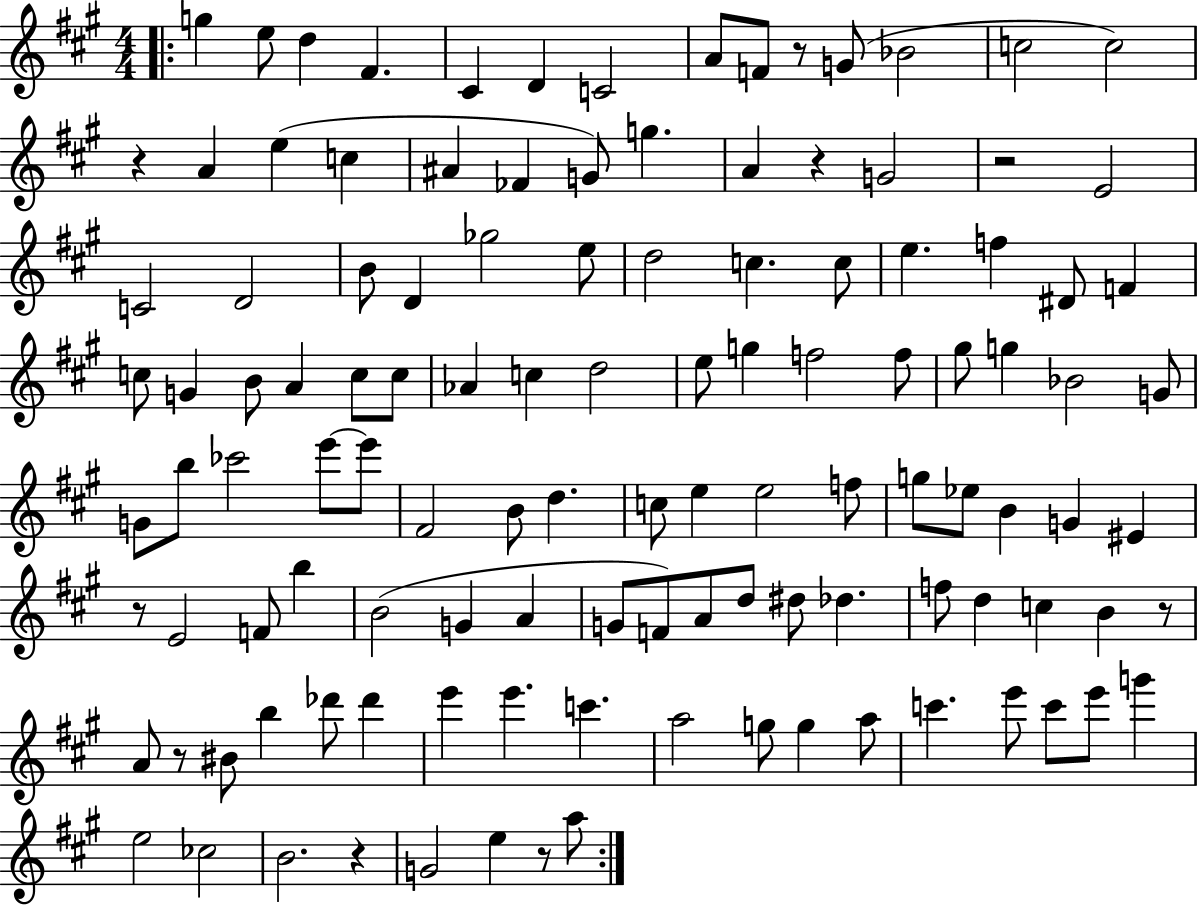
G5/q E5/e D5/q F#4/q. C#4/q D4/q C4/h A4/e F4/e R/e G4/e Bb4/h C5/h C5/h R/q A4/q E5/q C5/q A#4/q Fb4/q G4/e G5/q. A4/q R/q G4/h R/h E4/h C4/h D4/h B4/e D4/q Gb5/h E5/e D5/h C5/q. C5/e E5/q. F5/q D#4/e F4/q C5/e G4/q B4/e A4/q C5/e C5/e Ab4/q C5/q D5/h E5/e G5/q F5/h F5/e G#5/e G5/q Bb4/h G4/e G4/e B5/e Cb6/h E6/e E6/e F#4/h B4/e D5/q. C5/e E5/q E5/h F5/e G5/e Eb5/e B4/q G4/q E#4/q R/e E4/h F4/e B5/q B4/h G4/q A4/q G4/e F4/e A4/e D5/e D#5/e Db5/q. F5/e D5/q C5/q B4/q R/e A4/e R/e B#4/e B5/q Db6/e Db6/q E6/q E6/q. C6/q. A5/h G5/e G5/q A5/e C6/q. E6/e C6/e E6/e G6/q E5/h Cb5/h B4/h. R/q G4/h E5/q R/e A5/e